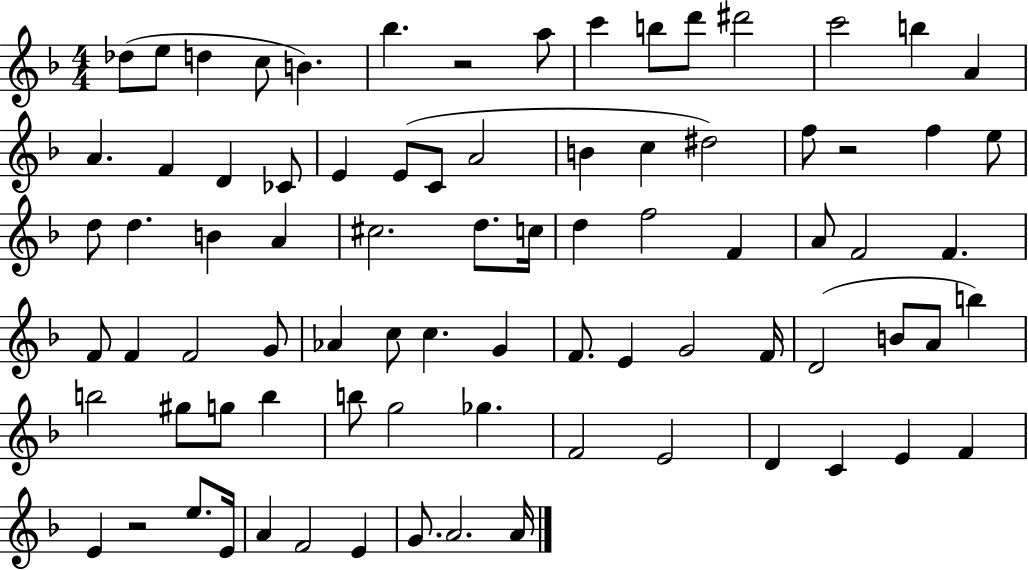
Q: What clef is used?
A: treble